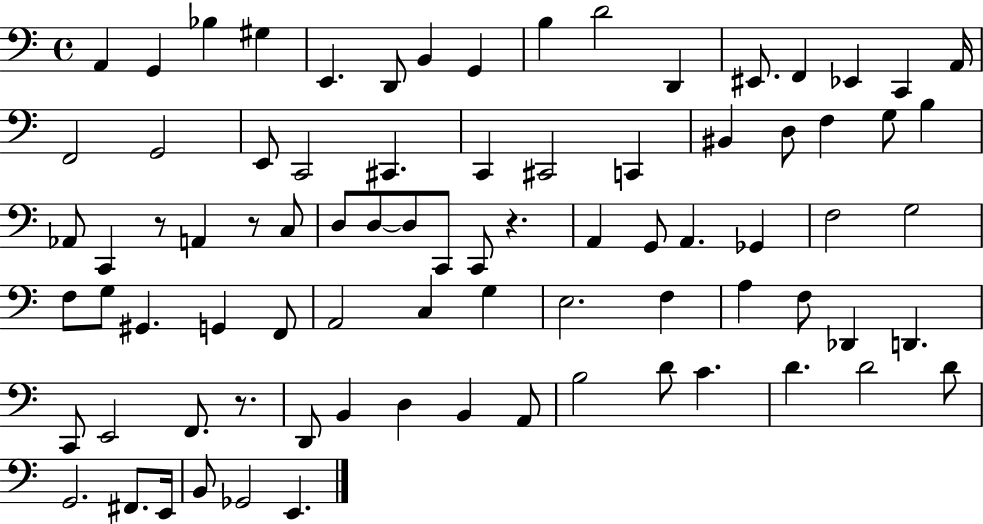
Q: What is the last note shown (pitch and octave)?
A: E2